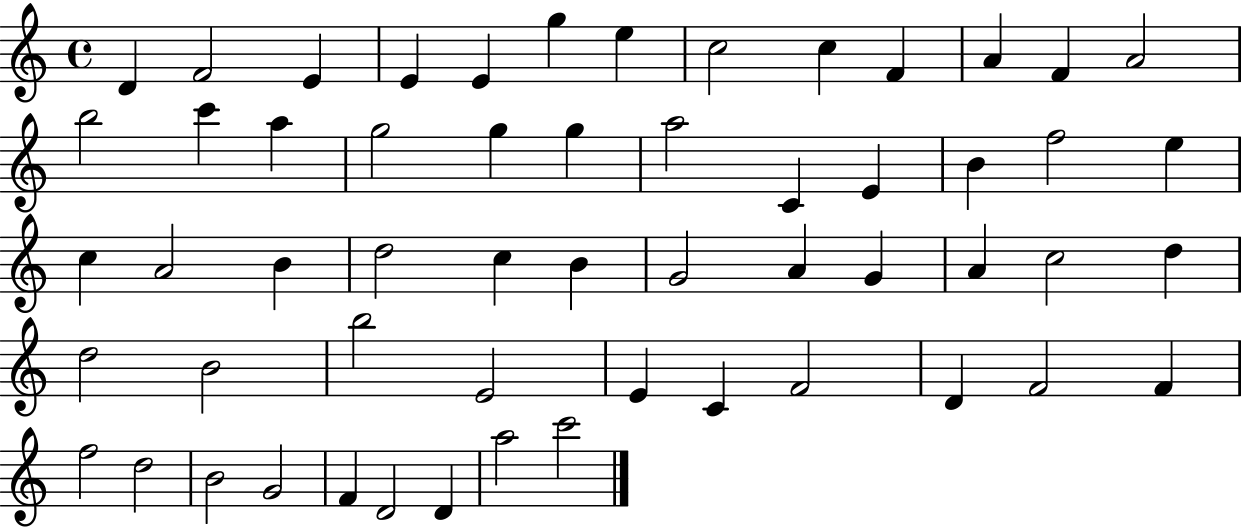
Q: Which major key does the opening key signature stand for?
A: C major